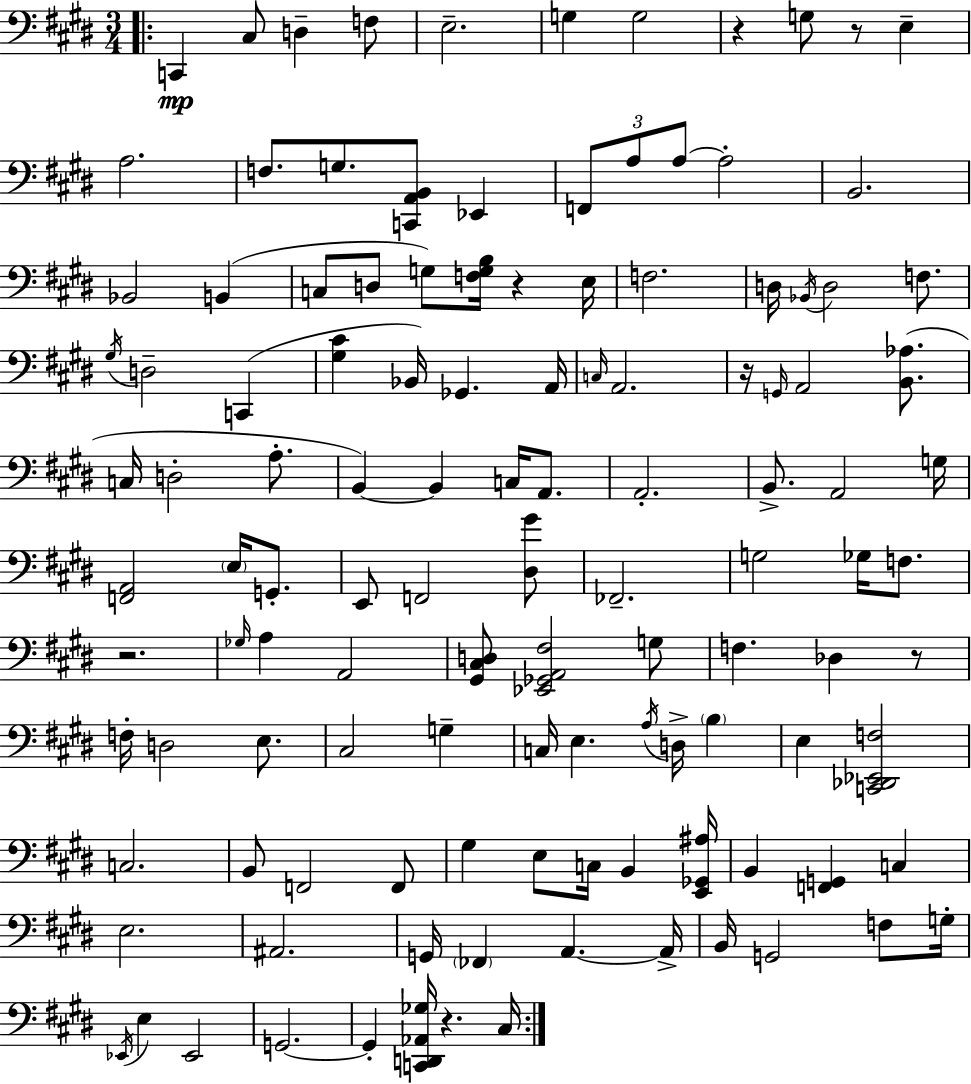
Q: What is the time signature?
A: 3/4